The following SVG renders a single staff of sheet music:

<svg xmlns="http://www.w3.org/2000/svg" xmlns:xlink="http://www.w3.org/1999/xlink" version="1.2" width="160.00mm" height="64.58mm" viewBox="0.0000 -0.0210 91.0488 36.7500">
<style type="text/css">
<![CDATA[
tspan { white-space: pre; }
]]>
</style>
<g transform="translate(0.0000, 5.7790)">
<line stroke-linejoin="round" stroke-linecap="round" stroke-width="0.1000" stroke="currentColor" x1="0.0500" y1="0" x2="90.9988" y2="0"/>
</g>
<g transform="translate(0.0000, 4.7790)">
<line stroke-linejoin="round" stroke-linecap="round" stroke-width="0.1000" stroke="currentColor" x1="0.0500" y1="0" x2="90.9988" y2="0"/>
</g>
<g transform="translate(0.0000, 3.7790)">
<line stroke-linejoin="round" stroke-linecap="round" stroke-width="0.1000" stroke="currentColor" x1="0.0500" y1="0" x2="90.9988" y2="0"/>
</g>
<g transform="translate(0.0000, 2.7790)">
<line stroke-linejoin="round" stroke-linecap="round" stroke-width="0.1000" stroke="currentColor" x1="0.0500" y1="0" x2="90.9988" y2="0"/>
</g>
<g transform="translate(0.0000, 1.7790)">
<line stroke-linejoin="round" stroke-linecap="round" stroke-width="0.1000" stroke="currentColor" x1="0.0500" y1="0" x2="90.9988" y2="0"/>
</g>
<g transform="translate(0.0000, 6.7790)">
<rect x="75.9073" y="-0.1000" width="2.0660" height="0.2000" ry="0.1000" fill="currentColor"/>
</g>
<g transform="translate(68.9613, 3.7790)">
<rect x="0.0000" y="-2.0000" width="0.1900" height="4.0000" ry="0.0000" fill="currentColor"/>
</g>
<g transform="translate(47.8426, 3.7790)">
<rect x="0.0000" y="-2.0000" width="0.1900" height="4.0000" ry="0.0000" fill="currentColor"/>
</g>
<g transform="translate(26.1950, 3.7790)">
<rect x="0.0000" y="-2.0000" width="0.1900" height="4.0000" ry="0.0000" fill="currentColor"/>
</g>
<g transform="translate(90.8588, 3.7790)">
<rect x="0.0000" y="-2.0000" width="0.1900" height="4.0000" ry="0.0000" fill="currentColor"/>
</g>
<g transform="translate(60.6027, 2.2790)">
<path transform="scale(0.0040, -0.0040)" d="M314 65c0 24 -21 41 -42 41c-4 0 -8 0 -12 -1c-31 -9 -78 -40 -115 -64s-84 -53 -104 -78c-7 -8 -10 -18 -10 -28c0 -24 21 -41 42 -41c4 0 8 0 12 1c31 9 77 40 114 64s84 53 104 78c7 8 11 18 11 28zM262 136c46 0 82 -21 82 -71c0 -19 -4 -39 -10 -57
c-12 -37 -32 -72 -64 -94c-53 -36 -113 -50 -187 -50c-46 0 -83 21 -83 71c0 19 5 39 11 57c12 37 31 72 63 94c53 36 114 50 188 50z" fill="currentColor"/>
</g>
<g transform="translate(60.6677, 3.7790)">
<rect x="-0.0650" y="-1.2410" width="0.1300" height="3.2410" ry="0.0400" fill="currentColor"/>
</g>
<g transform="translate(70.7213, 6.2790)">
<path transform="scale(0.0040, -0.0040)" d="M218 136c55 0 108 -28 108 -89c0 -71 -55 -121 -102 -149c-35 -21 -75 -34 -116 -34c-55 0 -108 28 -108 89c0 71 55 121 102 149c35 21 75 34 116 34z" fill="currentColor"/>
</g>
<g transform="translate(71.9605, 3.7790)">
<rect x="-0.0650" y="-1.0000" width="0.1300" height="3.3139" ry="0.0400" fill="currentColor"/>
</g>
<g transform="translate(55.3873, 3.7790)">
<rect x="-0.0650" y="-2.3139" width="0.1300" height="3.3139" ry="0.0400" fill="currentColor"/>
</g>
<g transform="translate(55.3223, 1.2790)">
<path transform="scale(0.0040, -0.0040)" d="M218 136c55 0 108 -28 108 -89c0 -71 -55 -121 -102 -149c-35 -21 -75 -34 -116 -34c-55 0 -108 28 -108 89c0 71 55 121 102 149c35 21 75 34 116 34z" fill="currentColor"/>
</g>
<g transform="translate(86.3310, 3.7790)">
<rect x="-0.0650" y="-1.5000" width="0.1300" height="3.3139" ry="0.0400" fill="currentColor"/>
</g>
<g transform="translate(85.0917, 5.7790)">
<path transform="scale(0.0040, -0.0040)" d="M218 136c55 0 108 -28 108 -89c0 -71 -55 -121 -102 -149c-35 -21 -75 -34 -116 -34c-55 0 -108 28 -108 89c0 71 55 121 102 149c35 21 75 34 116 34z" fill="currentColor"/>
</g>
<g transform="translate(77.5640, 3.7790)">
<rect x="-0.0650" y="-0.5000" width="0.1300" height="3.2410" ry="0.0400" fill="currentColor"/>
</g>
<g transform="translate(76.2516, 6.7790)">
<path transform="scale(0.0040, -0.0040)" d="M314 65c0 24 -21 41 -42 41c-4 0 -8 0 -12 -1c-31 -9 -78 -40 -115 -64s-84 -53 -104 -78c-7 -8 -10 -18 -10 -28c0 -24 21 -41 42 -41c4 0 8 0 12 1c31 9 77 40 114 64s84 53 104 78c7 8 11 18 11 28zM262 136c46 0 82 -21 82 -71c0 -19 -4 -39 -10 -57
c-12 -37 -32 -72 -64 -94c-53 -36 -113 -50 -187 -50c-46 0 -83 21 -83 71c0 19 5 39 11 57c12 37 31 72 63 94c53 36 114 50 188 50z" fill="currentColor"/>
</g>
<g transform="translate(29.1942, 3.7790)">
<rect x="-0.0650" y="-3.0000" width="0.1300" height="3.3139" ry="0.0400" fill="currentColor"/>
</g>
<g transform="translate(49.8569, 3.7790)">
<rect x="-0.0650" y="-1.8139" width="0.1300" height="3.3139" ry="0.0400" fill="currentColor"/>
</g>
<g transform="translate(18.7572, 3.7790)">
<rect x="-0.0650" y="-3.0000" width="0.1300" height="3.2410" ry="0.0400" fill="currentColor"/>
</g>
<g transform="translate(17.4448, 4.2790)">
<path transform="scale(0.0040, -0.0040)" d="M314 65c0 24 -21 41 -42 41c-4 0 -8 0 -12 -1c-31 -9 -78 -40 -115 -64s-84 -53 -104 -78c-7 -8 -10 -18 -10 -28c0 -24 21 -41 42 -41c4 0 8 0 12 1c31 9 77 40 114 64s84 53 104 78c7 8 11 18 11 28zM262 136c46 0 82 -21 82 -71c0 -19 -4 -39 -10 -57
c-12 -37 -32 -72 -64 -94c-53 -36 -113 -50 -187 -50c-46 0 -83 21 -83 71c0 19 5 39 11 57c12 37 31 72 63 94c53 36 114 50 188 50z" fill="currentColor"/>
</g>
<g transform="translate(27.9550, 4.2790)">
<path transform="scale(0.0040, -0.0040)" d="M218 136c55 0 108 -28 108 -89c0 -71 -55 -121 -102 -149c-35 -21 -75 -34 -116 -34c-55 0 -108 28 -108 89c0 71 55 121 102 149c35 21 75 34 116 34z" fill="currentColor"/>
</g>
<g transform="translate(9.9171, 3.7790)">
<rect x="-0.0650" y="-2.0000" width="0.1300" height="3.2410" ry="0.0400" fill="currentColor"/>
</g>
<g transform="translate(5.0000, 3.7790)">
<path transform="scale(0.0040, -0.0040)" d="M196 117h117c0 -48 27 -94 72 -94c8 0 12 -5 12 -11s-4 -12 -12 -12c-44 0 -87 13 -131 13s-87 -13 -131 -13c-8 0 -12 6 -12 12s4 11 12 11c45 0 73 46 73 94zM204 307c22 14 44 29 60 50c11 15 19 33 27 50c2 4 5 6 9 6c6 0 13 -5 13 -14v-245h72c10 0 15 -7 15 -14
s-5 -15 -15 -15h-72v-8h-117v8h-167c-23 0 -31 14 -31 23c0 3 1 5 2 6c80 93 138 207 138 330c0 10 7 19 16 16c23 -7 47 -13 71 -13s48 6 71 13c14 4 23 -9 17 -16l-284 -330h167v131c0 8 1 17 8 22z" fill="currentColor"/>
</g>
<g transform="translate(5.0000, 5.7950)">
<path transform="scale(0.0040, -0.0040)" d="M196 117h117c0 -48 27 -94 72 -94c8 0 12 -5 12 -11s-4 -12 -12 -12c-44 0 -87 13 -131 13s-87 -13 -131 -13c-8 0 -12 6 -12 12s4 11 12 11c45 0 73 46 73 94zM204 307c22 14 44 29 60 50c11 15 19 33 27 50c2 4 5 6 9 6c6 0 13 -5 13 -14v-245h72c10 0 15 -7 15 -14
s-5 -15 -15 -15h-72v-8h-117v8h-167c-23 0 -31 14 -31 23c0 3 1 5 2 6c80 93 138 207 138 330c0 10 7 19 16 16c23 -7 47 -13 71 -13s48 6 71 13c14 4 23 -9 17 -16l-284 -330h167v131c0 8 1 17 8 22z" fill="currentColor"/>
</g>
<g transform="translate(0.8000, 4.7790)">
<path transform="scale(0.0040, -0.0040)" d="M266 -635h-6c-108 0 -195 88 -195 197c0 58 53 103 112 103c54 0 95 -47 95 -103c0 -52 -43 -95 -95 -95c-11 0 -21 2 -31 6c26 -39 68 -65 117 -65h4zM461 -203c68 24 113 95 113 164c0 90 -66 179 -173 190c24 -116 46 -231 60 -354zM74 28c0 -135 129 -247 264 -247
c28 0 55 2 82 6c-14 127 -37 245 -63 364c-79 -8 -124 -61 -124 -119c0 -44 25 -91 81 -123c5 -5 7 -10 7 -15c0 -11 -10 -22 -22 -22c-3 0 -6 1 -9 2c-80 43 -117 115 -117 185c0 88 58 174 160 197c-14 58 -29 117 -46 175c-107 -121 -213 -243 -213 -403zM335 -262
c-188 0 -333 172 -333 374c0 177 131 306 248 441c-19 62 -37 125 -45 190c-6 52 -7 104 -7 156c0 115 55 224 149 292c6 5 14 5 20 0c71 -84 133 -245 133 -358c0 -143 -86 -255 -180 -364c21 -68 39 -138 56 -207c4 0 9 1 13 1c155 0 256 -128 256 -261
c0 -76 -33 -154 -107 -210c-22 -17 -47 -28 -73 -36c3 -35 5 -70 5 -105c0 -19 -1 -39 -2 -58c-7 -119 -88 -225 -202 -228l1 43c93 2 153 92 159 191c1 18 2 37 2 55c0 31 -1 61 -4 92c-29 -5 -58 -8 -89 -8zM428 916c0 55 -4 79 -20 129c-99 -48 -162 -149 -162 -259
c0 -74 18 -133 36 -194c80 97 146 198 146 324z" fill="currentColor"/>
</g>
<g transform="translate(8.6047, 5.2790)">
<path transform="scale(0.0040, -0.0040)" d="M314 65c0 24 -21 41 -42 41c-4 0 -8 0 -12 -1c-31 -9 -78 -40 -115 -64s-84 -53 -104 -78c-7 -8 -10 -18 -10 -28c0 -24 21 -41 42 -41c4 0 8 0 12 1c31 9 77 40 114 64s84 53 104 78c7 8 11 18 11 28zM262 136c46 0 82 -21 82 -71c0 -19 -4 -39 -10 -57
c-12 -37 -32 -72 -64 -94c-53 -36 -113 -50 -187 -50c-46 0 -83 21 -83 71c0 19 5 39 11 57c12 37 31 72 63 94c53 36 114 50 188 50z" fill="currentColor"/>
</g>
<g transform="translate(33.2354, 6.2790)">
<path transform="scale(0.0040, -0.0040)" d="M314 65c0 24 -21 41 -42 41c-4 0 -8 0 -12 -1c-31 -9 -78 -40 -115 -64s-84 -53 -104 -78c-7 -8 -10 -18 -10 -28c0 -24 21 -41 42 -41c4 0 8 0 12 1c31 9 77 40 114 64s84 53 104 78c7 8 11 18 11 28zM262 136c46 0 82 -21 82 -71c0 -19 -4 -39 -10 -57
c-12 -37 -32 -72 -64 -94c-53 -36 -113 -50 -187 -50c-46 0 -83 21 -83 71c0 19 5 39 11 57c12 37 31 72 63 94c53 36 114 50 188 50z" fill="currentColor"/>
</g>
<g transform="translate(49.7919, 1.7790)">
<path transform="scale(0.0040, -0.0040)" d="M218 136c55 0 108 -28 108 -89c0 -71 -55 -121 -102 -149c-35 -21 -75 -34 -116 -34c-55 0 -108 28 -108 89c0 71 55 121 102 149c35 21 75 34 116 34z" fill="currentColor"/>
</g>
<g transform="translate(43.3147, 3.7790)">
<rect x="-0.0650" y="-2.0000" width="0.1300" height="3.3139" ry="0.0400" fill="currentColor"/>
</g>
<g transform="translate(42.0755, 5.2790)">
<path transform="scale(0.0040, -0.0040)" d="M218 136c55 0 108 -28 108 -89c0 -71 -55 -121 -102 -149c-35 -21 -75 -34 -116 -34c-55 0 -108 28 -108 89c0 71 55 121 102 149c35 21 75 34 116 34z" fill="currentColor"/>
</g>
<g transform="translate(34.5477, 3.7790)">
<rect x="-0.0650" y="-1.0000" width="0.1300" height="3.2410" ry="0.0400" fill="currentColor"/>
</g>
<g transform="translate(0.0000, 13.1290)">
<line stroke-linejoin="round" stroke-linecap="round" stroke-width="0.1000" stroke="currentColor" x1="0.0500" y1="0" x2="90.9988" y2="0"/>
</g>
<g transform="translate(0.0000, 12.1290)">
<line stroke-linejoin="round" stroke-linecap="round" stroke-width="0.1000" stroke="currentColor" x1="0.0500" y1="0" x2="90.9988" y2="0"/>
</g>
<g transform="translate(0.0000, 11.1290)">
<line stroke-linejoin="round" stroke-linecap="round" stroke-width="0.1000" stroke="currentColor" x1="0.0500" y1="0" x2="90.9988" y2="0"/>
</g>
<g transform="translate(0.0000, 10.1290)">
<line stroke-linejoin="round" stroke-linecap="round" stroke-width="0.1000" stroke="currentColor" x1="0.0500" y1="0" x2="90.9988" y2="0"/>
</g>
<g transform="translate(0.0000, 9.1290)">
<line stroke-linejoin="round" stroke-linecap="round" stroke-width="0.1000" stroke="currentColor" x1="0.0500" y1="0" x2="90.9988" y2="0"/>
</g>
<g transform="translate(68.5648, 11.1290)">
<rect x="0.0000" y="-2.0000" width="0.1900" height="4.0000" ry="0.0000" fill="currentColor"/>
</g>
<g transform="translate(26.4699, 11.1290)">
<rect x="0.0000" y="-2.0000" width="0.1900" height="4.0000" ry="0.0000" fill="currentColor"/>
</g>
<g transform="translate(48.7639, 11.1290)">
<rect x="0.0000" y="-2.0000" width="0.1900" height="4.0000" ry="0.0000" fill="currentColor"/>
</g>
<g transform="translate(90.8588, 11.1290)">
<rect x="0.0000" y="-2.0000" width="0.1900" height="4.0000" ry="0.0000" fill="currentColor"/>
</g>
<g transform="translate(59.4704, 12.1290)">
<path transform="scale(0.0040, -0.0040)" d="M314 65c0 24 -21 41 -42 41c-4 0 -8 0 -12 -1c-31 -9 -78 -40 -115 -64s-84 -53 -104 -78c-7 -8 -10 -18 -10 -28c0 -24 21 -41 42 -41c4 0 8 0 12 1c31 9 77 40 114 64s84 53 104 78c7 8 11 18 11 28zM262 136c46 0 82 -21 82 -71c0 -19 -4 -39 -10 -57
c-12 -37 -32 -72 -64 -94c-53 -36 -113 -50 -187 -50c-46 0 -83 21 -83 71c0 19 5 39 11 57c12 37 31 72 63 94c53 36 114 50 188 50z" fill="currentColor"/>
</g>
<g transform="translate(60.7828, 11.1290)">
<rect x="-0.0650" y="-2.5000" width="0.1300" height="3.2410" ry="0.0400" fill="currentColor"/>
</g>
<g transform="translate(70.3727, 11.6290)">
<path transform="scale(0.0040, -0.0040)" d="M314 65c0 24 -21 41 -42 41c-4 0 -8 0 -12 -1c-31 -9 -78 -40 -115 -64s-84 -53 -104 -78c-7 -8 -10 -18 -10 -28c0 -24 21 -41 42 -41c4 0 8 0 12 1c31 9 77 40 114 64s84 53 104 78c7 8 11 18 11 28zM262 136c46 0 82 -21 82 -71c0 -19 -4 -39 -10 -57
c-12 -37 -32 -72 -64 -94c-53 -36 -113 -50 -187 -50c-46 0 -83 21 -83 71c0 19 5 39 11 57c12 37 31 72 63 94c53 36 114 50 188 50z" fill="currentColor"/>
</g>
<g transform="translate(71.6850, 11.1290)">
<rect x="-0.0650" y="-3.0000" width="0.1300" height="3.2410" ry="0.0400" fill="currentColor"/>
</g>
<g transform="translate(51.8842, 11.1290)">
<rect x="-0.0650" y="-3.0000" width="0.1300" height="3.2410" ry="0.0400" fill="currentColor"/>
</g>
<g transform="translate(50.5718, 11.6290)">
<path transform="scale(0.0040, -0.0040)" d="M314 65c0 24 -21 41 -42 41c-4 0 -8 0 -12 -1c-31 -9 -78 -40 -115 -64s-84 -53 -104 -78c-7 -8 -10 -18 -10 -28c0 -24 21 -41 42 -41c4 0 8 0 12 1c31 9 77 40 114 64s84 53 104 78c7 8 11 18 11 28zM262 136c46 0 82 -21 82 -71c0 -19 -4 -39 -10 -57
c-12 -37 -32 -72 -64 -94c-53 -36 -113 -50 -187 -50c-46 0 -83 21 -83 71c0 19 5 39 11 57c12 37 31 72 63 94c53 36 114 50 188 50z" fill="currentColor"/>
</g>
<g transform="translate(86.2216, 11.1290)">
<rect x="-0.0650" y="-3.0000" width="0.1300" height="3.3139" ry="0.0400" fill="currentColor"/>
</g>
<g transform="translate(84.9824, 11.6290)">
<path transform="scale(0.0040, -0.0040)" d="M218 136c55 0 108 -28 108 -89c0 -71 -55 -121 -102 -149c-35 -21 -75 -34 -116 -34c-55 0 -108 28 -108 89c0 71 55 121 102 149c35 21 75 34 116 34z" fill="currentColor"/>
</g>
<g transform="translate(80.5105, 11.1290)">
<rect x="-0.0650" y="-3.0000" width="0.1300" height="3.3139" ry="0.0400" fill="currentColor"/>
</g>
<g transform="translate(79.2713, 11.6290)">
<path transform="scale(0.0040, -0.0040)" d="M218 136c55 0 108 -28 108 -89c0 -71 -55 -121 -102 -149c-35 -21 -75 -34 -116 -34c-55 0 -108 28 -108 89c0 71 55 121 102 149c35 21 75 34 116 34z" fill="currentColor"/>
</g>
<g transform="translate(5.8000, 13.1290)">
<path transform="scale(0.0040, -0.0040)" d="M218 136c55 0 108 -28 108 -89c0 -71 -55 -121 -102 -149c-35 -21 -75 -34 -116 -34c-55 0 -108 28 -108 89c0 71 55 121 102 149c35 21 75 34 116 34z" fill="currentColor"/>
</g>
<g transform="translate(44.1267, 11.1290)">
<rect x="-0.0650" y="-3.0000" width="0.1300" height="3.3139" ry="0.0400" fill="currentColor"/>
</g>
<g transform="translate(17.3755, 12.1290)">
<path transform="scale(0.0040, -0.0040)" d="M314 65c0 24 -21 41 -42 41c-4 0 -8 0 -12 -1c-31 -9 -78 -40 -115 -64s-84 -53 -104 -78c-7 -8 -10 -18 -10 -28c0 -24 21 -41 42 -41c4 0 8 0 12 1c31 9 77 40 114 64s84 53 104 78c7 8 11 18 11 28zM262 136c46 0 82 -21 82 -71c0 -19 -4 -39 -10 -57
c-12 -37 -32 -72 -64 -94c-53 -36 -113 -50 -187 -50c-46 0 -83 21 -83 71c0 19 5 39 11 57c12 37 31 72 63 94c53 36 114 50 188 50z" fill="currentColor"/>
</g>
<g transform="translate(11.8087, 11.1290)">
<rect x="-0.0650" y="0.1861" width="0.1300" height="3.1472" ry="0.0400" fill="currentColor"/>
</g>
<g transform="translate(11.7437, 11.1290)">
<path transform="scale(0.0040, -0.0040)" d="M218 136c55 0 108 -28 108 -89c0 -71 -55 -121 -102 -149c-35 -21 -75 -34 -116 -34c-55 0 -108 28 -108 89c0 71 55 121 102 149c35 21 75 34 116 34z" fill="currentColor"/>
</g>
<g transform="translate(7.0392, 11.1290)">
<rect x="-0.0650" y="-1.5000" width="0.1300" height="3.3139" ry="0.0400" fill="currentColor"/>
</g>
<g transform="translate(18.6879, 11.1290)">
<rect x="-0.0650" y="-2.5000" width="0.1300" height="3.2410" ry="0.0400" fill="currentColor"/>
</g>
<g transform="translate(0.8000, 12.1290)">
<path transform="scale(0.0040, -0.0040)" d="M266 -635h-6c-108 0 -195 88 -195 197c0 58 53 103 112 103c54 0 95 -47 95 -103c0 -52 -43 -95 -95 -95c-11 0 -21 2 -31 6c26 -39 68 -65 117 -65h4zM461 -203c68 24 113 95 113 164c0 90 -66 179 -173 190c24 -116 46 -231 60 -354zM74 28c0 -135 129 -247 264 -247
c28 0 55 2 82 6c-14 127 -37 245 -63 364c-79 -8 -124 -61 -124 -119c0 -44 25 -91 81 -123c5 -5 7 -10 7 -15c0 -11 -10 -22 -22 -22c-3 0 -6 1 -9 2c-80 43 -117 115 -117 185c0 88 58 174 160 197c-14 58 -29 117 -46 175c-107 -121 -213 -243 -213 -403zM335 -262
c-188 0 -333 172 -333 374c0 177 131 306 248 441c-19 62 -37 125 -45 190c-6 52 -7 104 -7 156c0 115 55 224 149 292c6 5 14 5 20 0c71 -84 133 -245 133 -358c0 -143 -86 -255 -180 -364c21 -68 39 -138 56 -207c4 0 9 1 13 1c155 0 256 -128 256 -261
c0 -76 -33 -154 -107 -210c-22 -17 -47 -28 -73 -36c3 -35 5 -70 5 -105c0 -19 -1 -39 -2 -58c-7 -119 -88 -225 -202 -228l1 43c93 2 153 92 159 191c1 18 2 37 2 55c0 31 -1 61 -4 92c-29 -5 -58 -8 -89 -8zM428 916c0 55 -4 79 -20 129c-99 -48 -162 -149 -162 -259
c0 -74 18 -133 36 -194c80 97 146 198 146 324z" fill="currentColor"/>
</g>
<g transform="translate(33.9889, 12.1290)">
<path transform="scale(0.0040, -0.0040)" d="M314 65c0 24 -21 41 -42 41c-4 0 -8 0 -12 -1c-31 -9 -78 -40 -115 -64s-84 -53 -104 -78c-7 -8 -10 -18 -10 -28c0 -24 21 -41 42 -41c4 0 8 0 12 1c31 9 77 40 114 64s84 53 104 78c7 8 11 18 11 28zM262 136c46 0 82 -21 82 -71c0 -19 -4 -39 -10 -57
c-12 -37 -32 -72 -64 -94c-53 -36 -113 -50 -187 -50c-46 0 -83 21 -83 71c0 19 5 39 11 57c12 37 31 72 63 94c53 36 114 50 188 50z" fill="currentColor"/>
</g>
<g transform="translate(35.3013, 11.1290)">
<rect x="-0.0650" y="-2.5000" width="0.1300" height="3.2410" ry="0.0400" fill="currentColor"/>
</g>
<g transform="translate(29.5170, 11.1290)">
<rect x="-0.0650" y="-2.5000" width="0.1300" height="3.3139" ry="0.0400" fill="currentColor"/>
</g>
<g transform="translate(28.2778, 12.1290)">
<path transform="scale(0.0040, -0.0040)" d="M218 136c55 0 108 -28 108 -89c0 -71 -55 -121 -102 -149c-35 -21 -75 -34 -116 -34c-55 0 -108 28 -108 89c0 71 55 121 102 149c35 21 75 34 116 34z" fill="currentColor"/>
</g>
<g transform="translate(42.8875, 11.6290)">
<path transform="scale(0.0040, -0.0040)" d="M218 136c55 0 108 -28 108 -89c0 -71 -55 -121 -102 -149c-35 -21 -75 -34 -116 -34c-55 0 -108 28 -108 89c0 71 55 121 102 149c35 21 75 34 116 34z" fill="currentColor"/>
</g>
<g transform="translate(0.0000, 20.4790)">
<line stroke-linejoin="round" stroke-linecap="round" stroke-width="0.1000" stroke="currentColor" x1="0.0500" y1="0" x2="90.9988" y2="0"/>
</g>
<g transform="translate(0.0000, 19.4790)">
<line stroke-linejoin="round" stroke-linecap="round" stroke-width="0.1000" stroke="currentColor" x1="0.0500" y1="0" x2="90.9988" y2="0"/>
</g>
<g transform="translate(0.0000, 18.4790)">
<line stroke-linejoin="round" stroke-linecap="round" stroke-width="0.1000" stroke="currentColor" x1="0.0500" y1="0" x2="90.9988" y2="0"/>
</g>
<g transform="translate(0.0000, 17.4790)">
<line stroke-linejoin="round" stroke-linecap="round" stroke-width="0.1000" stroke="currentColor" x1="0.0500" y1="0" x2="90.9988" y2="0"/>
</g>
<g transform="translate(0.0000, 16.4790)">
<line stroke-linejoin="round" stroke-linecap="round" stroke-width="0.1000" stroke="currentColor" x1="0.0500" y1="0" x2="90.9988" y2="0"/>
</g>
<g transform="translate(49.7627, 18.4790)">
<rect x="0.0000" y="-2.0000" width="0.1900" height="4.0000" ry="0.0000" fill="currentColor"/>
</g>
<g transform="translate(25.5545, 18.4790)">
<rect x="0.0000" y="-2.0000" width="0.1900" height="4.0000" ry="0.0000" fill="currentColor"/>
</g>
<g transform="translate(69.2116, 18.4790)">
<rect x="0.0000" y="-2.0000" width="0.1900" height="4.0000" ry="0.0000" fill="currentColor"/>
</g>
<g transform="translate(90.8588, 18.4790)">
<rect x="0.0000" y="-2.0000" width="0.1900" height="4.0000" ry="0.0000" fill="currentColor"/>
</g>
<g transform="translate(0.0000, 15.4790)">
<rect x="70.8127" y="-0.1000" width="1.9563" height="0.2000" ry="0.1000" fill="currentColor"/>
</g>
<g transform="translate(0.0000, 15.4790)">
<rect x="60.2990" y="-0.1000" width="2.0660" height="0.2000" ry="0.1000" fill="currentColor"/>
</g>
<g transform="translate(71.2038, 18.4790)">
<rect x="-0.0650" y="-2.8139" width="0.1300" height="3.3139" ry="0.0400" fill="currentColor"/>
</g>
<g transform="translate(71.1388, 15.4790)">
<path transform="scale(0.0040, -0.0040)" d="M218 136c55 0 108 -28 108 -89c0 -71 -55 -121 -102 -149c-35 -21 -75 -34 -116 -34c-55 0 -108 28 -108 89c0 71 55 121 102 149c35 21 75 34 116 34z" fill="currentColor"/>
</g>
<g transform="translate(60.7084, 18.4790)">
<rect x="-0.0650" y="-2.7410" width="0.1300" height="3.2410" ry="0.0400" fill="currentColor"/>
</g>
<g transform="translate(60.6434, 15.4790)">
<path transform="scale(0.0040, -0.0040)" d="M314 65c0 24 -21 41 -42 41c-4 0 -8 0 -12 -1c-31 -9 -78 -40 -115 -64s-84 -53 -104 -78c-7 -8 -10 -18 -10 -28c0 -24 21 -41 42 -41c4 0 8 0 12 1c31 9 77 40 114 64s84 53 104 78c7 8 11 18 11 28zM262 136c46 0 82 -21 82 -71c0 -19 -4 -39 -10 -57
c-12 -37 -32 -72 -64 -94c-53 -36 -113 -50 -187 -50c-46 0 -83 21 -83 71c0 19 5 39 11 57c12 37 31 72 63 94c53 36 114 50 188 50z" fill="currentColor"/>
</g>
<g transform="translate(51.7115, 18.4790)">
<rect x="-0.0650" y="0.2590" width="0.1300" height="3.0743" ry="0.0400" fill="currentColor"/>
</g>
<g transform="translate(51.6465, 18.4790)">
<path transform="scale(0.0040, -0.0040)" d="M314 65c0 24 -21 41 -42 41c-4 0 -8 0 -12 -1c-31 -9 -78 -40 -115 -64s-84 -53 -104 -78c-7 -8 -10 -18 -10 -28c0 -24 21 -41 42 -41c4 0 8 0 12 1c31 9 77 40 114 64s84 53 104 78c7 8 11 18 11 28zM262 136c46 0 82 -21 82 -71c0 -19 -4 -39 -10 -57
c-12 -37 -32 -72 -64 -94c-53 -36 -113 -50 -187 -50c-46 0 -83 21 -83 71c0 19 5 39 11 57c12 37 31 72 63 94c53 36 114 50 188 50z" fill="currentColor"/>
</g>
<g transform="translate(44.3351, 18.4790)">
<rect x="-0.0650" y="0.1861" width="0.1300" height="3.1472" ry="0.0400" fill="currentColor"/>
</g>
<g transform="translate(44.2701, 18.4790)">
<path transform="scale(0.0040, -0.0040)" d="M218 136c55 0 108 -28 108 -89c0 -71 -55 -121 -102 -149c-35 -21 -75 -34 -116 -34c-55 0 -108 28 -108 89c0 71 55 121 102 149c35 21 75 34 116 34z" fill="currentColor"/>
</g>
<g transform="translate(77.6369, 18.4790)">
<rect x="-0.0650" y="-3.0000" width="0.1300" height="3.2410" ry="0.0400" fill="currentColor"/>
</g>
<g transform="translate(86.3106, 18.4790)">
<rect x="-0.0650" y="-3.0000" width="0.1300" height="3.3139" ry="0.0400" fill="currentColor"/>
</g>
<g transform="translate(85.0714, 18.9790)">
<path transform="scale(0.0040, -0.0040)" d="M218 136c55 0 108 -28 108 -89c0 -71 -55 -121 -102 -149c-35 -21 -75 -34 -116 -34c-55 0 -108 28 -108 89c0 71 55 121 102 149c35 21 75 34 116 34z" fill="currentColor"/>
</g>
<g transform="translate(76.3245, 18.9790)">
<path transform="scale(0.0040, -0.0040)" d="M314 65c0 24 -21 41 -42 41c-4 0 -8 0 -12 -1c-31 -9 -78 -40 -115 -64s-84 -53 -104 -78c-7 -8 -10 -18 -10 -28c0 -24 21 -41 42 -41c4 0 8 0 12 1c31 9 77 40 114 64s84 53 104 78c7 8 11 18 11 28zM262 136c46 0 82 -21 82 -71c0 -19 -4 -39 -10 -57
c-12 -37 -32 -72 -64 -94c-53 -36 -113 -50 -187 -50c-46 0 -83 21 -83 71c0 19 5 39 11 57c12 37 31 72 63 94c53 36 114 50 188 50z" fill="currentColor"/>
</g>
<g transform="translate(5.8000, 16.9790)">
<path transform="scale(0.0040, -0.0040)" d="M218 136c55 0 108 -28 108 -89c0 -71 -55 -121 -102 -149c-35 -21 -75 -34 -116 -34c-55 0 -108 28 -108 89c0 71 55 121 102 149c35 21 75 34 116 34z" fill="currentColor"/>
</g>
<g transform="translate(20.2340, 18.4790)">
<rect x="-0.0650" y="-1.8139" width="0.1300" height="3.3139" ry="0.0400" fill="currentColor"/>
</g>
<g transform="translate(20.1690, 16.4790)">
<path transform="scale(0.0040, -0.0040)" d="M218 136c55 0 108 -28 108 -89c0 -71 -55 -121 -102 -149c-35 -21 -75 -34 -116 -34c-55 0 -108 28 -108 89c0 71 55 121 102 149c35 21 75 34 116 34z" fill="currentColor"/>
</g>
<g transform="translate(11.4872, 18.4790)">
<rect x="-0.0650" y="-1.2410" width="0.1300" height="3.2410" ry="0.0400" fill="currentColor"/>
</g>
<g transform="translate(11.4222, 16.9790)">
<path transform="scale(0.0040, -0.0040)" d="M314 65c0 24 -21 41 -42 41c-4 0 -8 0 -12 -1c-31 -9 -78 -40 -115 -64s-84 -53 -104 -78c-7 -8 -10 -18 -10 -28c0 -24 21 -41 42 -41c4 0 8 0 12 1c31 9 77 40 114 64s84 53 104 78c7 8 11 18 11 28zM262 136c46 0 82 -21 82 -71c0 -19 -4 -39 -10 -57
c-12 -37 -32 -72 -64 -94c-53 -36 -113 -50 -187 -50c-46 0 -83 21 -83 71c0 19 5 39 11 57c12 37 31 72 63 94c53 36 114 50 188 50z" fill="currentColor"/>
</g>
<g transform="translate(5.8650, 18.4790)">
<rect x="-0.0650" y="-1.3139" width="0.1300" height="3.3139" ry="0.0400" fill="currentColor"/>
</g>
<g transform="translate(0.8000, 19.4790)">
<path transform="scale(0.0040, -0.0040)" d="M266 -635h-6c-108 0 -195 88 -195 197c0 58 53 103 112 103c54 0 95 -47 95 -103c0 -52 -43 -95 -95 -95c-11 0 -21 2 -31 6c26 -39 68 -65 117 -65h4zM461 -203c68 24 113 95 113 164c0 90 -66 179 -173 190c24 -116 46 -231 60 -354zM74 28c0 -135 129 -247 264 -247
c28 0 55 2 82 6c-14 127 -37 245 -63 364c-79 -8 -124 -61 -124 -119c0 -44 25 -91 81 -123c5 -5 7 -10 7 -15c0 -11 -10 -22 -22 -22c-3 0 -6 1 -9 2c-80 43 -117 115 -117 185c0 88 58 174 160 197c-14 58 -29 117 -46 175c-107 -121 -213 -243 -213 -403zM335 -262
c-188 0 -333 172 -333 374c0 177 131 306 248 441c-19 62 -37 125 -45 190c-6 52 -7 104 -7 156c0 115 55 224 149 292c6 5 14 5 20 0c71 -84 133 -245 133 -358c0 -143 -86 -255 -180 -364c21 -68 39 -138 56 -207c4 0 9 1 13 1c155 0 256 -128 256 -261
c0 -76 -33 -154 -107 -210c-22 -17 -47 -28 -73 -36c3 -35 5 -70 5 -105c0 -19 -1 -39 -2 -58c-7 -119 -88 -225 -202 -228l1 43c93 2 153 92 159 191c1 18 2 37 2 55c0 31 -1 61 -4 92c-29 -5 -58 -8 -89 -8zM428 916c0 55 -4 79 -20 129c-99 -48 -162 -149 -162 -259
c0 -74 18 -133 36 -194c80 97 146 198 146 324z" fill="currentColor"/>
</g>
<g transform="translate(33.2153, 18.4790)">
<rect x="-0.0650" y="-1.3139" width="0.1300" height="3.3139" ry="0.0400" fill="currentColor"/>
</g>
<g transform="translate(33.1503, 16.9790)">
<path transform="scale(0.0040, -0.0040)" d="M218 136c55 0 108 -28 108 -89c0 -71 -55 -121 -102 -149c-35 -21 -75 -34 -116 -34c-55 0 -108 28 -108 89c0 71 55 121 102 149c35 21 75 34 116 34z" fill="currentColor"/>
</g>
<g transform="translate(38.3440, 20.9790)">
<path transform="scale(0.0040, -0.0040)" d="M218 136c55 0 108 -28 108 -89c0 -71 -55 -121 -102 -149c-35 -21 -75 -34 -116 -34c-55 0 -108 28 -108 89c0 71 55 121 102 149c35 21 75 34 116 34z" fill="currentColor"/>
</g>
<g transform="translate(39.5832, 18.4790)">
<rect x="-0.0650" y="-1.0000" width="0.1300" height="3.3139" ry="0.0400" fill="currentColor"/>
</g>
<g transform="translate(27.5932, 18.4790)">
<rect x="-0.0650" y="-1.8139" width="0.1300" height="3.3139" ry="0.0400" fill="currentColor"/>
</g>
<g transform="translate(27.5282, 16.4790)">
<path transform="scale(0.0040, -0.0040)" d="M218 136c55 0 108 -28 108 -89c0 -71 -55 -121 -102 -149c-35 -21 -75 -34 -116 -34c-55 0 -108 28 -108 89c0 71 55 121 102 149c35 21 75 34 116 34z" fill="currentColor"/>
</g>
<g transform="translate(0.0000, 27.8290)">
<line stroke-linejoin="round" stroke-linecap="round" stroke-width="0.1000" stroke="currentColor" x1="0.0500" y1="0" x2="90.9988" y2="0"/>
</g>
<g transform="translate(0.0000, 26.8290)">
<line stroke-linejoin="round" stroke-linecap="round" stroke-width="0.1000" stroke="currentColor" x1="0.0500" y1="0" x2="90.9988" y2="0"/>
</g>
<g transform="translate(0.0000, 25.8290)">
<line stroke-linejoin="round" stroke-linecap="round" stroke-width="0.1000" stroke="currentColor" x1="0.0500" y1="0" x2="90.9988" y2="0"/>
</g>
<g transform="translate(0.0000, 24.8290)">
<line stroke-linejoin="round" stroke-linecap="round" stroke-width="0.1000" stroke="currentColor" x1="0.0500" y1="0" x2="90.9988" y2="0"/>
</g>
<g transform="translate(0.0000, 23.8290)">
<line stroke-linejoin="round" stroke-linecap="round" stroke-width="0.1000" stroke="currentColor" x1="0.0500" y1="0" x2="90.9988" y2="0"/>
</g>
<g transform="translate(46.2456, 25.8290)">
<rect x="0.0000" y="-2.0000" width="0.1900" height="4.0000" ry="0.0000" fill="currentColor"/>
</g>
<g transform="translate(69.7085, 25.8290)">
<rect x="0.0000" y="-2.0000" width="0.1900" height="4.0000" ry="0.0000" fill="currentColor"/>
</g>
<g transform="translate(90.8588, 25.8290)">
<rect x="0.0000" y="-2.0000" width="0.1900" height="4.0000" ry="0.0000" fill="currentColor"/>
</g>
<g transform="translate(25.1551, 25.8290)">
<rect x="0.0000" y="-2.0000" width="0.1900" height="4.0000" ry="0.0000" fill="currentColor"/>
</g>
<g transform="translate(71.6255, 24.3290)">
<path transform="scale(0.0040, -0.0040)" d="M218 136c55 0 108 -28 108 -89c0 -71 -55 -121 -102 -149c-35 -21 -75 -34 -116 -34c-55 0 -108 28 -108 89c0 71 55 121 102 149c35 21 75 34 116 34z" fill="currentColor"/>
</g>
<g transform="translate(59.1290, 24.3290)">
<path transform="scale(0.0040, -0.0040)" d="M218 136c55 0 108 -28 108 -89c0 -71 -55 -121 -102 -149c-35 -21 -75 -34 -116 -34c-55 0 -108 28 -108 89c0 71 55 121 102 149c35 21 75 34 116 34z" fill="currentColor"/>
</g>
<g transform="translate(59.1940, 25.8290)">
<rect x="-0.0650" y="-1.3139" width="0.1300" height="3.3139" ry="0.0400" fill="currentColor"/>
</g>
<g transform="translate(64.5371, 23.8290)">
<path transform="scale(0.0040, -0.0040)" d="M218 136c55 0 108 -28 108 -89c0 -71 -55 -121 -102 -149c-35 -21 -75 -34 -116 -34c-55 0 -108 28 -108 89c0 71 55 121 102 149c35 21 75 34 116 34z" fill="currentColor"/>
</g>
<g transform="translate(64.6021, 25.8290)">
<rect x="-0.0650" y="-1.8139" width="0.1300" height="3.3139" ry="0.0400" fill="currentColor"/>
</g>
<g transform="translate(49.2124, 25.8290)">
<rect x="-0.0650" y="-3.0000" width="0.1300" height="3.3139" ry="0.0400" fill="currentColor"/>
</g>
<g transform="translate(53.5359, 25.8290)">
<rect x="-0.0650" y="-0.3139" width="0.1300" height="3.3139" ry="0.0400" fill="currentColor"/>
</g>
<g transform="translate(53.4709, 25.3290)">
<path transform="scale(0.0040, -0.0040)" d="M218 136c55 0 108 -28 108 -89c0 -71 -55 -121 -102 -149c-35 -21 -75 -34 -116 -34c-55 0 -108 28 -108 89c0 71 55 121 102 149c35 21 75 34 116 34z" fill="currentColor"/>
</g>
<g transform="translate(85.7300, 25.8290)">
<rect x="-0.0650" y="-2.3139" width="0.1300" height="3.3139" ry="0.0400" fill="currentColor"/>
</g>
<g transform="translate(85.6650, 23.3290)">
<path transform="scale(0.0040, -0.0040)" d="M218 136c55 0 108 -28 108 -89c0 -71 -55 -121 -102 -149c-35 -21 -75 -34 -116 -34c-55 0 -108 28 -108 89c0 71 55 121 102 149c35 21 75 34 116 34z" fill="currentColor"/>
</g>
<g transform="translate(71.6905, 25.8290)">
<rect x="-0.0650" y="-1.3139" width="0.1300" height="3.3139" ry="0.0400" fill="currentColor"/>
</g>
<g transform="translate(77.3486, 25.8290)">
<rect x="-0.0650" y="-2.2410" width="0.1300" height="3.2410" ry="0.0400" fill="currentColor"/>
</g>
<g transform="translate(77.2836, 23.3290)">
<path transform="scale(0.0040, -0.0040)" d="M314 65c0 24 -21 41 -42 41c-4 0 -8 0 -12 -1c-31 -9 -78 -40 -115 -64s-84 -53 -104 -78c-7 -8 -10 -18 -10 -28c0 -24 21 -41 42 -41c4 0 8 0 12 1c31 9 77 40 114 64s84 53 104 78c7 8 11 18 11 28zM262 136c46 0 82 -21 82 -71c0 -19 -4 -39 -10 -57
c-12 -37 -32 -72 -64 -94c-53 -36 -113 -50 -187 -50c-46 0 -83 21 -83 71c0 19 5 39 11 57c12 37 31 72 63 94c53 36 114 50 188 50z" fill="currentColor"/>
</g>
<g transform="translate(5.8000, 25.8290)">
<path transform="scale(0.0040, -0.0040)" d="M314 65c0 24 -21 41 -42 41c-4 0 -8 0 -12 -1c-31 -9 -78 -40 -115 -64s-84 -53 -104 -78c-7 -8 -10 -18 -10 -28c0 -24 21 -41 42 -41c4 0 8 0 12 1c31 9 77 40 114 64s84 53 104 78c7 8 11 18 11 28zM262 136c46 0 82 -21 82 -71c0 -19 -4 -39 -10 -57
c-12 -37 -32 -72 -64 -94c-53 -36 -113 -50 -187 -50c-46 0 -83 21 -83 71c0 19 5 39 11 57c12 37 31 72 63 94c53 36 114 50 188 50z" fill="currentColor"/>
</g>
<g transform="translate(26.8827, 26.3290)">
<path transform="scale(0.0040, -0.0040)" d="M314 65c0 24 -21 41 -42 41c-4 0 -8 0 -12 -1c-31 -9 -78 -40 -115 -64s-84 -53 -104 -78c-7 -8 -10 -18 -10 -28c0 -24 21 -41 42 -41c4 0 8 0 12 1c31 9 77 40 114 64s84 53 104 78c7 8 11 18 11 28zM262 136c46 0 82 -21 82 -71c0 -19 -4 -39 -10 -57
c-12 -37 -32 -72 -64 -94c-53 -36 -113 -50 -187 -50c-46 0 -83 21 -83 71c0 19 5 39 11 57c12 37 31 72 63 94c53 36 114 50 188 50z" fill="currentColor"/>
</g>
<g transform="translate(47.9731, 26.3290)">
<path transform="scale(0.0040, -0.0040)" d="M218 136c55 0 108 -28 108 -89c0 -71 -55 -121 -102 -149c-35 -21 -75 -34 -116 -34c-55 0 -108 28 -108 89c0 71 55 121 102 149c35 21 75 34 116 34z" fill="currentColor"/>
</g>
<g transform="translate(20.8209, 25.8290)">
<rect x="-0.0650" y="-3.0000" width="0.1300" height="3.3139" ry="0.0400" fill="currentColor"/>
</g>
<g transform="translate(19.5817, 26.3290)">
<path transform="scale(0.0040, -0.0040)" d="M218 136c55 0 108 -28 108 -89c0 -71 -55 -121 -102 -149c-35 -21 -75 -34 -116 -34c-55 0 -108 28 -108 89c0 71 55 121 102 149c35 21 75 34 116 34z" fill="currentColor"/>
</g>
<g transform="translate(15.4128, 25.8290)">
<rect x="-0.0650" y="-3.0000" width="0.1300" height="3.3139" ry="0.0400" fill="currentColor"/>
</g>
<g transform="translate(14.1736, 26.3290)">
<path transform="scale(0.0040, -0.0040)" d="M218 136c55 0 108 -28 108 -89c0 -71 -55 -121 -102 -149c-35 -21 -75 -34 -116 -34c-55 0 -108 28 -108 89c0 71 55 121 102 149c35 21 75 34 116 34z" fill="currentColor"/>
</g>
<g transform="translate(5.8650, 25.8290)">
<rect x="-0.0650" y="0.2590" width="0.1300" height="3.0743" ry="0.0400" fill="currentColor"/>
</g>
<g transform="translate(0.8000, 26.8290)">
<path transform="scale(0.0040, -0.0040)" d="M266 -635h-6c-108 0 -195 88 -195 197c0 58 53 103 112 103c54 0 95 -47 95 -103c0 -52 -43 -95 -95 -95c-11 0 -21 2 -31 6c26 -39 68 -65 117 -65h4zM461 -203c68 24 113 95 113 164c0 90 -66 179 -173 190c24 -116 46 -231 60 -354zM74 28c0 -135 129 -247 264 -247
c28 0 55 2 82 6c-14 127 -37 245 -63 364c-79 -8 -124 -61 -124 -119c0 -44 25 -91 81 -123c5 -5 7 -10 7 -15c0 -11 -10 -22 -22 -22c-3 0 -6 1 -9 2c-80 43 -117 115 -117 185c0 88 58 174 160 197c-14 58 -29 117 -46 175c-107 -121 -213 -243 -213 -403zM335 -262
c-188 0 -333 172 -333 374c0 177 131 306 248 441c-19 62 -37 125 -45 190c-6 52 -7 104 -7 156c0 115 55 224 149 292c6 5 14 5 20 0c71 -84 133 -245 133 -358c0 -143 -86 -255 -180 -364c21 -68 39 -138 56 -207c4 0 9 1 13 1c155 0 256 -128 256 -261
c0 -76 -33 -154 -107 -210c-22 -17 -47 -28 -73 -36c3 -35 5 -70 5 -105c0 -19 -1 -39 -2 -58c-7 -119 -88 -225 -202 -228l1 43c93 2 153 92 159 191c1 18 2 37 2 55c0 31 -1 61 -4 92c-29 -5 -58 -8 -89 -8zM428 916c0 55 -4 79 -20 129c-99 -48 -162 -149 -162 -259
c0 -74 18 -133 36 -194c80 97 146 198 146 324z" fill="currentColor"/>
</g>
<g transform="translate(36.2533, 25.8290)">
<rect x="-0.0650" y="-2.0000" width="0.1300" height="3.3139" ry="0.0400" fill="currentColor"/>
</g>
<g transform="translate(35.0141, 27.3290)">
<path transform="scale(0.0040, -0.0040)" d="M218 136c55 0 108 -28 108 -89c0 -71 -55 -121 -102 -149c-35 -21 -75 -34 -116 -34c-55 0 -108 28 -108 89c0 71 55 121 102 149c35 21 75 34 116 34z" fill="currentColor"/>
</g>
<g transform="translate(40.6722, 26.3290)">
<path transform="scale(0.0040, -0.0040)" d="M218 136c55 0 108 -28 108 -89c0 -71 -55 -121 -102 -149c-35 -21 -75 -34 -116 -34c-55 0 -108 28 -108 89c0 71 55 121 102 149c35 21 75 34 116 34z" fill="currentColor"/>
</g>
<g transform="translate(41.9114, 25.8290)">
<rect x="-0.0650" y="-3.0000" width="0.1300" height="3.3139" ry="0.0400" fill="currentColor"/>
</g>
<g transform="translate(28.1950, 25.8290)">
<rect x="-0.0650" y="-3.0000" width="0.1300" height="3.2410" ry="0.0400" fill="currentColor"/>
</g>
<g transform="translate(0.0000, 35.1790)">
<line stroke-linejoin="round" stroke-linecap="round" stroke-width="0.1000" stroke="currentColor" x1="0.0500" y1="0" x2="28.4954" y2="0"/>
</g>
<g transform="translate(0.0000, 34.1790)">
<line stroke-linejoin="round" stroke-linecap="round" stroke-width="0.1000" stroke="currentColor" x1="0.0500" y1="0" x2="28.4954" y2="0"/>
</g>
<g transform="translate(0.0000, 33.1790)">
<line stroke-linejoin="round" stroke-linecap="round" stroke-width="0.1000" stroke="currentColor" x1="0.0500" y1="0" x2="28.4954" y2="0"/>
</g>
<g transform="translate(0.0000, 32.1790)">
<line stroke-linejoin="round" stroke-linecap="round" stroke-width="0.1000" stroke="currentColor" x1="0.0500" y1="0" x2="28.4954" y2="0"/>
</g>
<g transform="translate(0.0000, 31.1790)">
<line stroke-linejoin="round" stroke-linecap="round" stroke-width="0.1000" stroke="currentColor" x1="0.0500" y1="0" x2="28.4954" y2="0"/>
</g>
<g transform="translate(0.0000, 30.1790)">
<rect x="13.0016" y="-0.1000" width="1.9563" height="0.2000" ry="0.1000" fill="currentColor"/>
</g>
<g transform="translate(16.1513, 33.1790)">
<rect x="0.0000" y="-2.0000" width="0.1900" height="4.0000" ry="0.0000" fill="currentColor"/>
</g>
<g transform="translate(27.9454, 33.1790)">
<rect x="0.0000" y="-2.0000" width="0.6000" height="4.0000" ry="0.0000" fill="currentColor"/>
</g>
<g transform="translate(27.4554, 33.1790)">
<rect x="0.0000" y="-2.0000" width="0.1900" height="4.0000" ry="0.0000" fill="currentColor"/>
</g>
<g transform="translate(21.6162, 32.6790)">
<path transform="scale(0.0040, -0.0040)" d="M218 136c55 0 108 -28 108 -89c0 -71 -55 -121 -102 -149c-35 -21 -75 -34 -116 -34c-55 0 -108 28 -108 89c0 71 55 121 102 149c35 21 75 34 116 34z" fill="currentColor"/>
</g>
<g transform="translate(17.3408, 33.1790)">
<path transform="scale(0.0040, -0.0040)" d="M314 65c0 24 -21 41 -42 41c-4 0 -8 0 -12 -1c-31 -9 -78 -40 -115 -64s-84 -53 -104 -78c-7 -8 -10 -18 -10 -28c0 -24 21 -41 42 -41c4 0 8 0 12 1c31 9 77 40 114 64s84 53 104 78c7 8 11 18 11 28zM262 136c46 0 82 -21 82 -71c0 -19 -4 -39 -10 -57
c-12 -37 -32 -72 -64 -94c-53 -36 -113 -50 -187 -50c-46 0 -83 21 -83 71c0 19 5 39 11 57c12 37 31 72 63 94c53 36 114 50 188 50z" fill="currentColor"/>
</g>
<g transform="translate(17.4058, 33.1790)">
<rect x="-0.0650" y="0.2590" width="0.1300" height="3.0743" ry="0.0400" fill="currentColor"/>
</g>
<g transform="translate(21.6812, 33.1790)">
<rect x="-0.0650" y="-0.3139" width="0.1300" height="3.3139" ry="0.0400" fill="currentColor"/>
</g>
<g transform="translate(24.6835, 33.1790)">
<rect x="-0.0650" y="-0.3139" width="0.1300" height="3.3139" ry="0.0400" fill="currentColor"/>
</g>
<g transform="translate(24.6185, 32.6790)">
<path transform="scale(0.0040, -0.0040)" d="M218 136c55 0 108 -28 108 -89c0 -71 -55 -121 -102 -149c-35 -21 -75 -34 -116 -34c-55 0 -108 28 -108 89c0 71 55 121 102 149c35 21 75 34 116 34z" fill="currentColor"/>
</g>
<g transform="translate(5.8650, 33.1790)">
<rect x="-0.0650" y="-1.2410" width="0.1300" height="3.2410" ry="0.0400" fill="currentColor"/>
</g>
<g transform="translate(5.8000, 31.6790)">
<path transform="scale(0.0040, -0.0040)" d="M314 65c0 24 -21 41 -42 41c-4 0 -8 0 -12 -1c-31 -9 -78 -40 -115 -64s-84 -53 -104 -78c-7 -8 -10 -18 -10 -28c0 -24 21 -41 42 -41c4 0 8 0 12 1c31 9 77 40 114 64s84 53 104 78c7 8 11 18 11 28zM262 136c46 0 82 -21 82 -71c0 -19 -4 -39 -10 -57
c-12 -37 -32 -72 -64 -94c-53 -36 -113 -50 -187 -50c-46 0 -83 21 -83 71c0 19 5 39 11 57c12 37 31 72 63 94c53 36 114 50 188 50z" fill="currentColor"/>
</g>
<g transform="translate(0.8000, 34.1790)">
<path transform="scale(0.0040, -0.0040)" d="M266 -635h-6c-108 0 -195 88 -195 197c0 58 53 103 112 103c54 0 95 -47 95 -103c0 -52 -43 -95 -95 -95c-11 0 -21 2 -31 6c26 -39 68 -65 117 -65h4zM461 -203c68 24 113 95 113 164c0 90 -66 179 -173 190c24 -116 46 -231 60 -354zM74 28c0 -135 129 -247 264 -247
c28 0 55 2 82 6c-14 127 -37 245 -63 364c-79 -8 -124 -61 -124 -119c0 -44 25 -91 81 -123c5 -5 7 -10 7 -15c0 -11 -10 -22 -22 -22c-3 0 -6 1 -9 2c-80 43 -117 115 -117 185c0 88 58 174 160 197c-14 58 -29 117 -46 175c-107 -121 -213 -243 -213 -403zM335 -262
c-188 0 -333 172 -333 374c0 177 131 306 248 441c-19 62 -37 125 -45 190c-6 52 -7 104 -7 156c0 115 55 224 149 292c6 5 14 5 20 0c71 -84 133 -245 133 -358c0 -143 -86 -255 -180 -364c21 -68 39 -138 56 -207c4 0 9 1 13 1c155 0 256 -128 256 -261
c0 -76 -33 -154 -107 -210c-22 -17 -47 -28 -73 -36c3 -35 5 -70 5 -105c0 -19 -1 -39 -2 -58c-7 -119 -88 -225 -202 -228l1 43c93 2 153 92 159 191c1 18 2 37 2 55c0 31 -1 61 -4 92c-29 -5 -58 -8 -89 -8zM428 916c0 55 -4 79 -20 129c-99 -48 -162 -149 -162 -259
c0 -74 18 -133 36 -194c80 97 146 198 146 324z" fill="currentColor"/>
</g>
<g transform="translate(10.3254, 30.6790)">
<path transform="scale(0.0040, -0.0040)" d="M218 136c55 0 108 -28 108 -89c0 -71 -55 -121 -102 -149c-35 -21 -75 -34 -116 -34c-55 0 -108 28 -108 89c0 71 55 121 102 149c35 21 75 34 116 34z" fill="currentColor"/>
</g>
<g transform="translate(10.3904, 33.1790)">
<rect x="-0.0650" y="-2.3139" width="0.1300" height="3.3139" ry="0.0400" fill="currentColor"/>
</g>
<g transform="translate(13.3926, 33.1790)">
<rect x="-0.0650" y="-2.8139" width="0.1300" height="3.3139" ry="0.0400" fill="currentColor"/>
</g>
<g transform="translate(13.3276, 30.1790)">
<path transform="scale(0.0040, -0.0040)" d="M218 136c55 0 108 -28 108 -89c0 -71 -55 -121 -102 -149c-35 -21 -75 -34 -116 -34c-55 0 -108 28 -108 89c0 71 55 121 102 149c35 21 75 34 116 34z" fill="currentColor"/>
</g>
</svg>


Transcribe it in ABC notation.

X:1
T:
M:4/4
L:1/8
K:C
F4 A4 | A2 D4 F2 | f2 g2 e4 | D2 C4 E2 |
E2 B2 G4 | G2 G4 A2 | A4 G4 | A4 A2 A2 |
e2 e4 f2 | f2 e2 D2 B2 | B4 a4 | a2 A4 A2 |
B4 A2 A2 | A4 F2 A2 | A2 c2 e2 f2 | e2 g4 g2 |
e4 g2 a2 | B4 c2 c2 |]